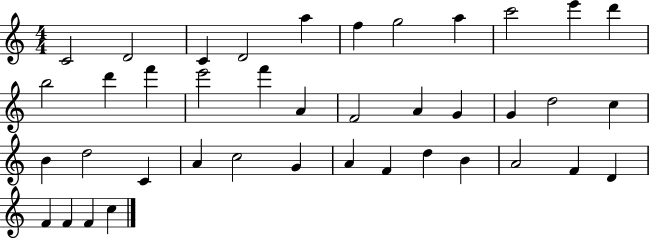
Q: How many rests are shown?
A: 0